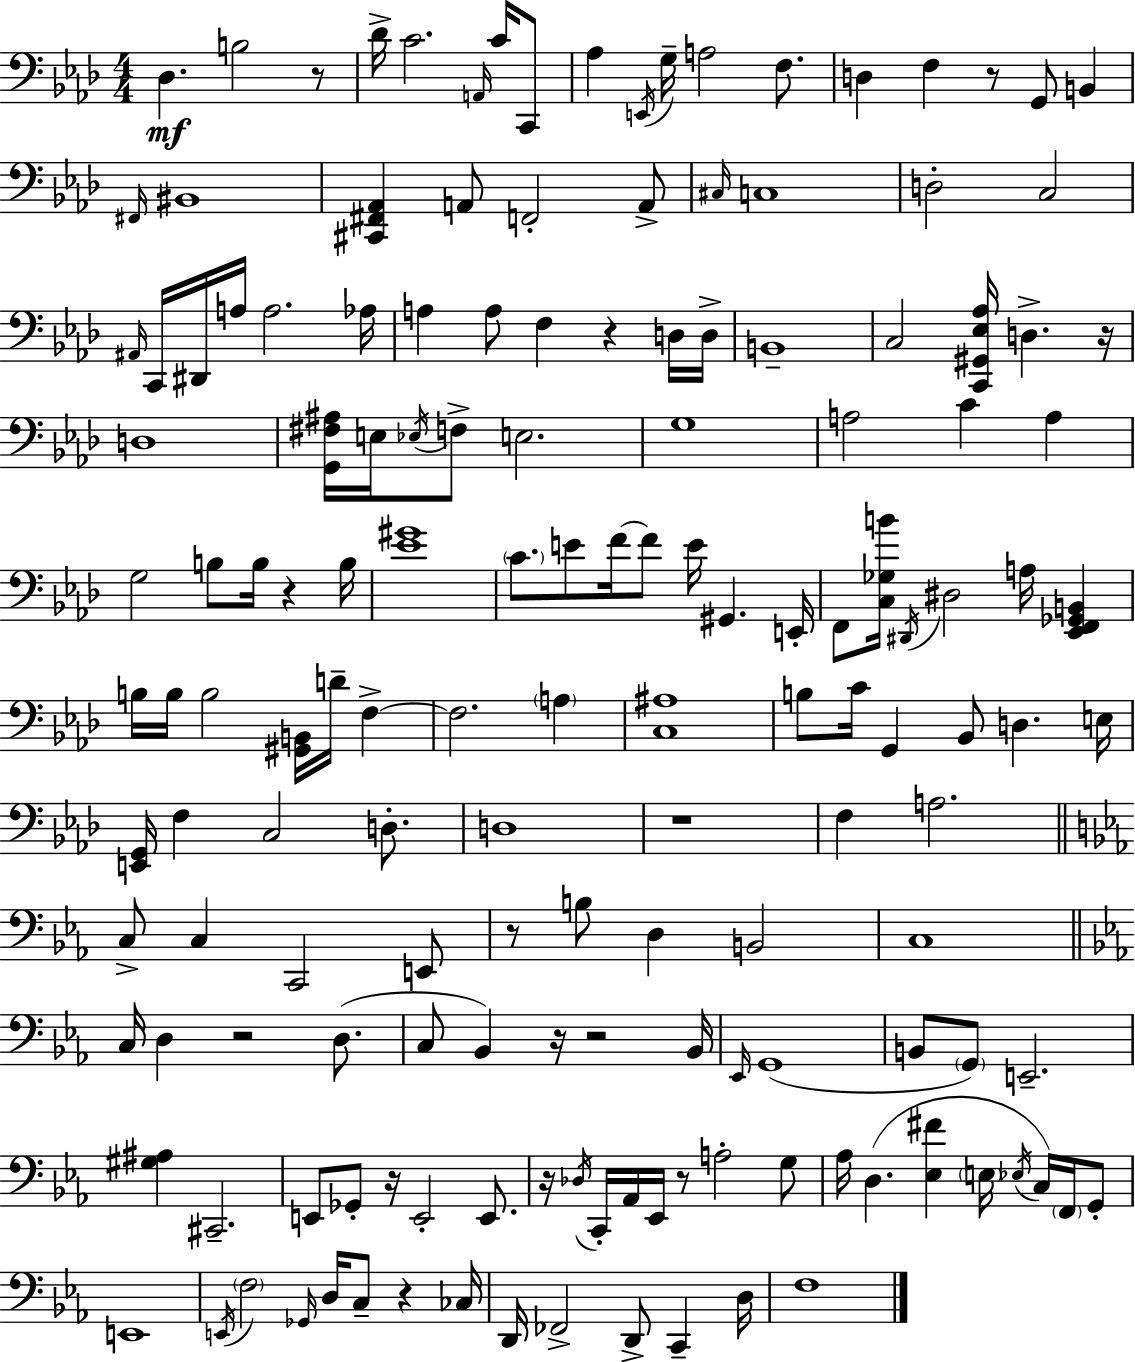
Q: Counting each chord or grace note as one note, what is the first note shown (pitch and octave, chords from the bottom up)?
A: Db3